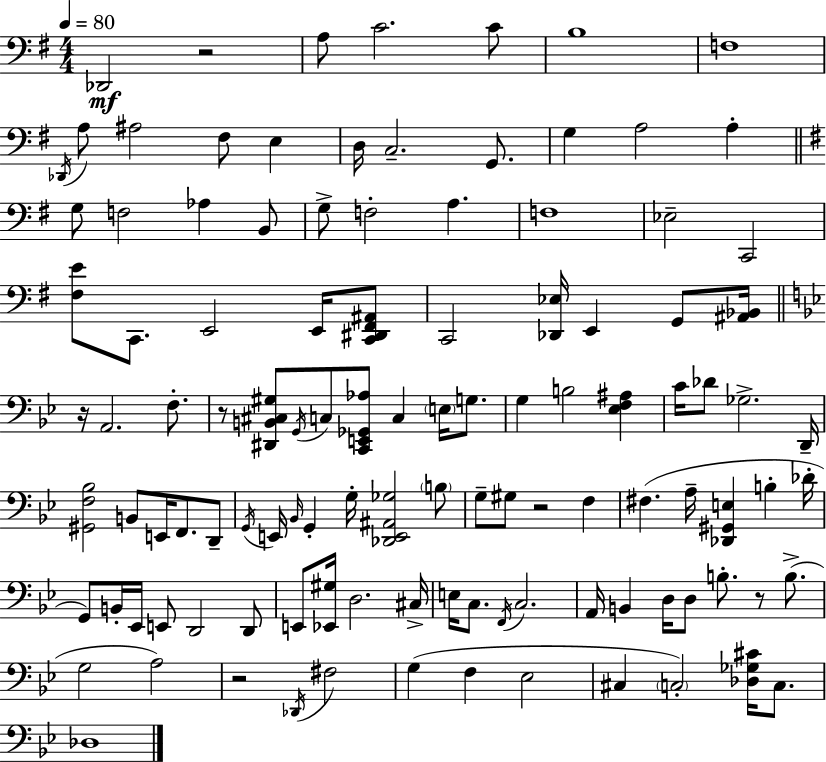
X:1
T:
M:4/4
L:1/8
Q:1/4=80
K:G clef=bass
!mf!_D,,4 z4 | A, C6 C | B,8 | =F,8 |
{/_D,,/2} A, ^A,4 F, E,2 | D,/2 !tenuto!C,6 G,,3/2 | G,2 A,4 .A,2 ||
K:Em clef=bass
G, =F,4 _A,2 B,, | !accent!G, .=F,4 A,3 | =F,8 | !tenuto!_E,4 C,,4 |
[F,E] C,,3/2 E,,4 E,,/2 [C,,^D,,F,,^A,,] | C,,4 [_D,,_E,]/2 =E,,2 G,, [^A,,_B,,]/2 ||
K:Bb clef=bass
z/2 A,,6 .F,3/2 | z [^D,,=B,,^C,^G,] {/=G,,/2} =C, [=C,,=E,,_G,,_A,] =C,2 =E,/2 =G,3/2 | G,2 =B,4 [E,F,^A,]2 | C/2 _D !accent!_G,6 !tenuto!=D,,/2 |
[^G,,F,B,]4 =B,, =E,,/2 F,,3/2 !tenuto!D,, | {/G,,/2} =E,,/2 {B,,/2} .G,,2 .G,/2 [_D,,=E,,^A,,_G,]4 =B, | !tenuto!G, ^G, z4 F,2 | (^F,3 !tenuto!A,/2 [_D,,^G,,=E,]2 .=B,2 ._D/2 |
G,,) .=B,,/2 E,,/2 =E,, D,,4 D,, | =E,, [_E,,^G,]/2 D,6 !accent!^C,/2 | =E,/2 C,3/2 {/F,,/2} C,6 | A,,/2 =B,,2 D,/2 D, .=B,3/2 z (!accent!=B,3/2 |
G,4 A,4) | z4 {/_D,,/2} ^F,4 | (G,2 F,2 E,4 | ^C,2 .=C,4) [_D,_G,^C]/2 =C,3/2 |
_D,8 |]